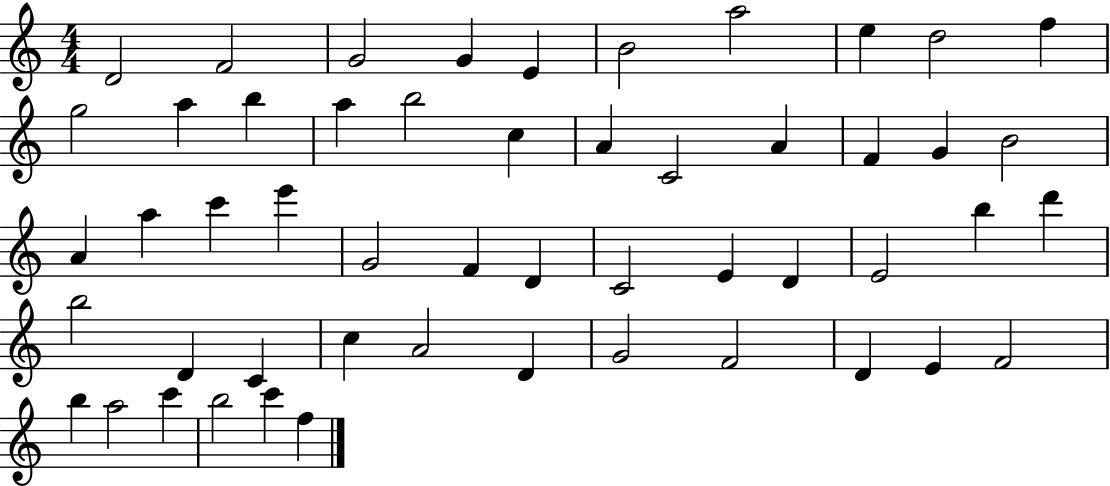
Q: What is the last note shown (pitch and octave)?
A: F5